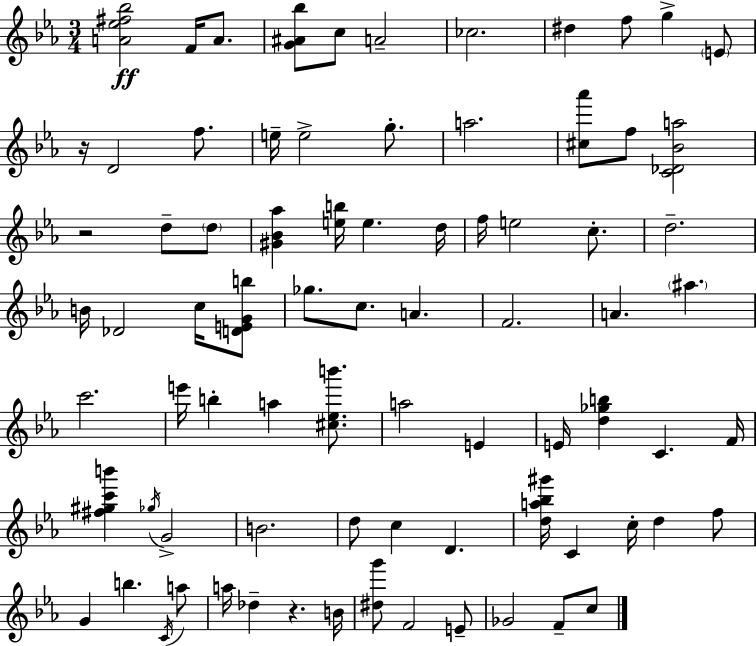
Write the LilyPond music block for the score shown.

{
  \clef treble
  \numericTimeSignature
  \time 3/4
  \key c \minor
  <a' ees'' fis'' bes''>2\ff f'16 a'8. | <g' ais' bes''>8 c''8 a'2-- | ces''2. | dis''4 f''8 g''4-> \parenthesize e'8 | \break r16 d'2 f''8. | e''16-- e''2-> g''8.-. | a''2. | <cis'' aes'''>8 f''8 <c' des' bes' a''>2 | \break r2 d''8-- \parenthesize d''8 | <gis' bes' aes''>4 <e'' b''>16 e''4. d''16 | f''16 e''2 c''8.-. | d''2.-- | \break b'16 des'2 c''16 <d' e' g' b''>8 | ges''8. c''8. a'4. | f'2. | a'4. \parenthesize ais''4. | \break c'''2. | e'''16 b''4-. a''4 <cis'' ees'' b'''>8. | a''2 e'4 | e'16 <d'' ges'' b''>4 c'4. f'16 | \break <fis'' gis'' c''' b'''>4 \acciaccatura { ges''16 } g'2-> | b'2. | d''8 c''4 d'4. | <d'' a'' bes'' gis'''>16 c'4 c''16-. d''4 f''8 | \break g'4 b''4. \acciaccatura { c'16 } a''8 | a''16 des''4-- r4. b'16 | <dis'' g'''>8 f'2 e'8-- | ges'2 f'8-- c''8 | \break \bar "|."
}